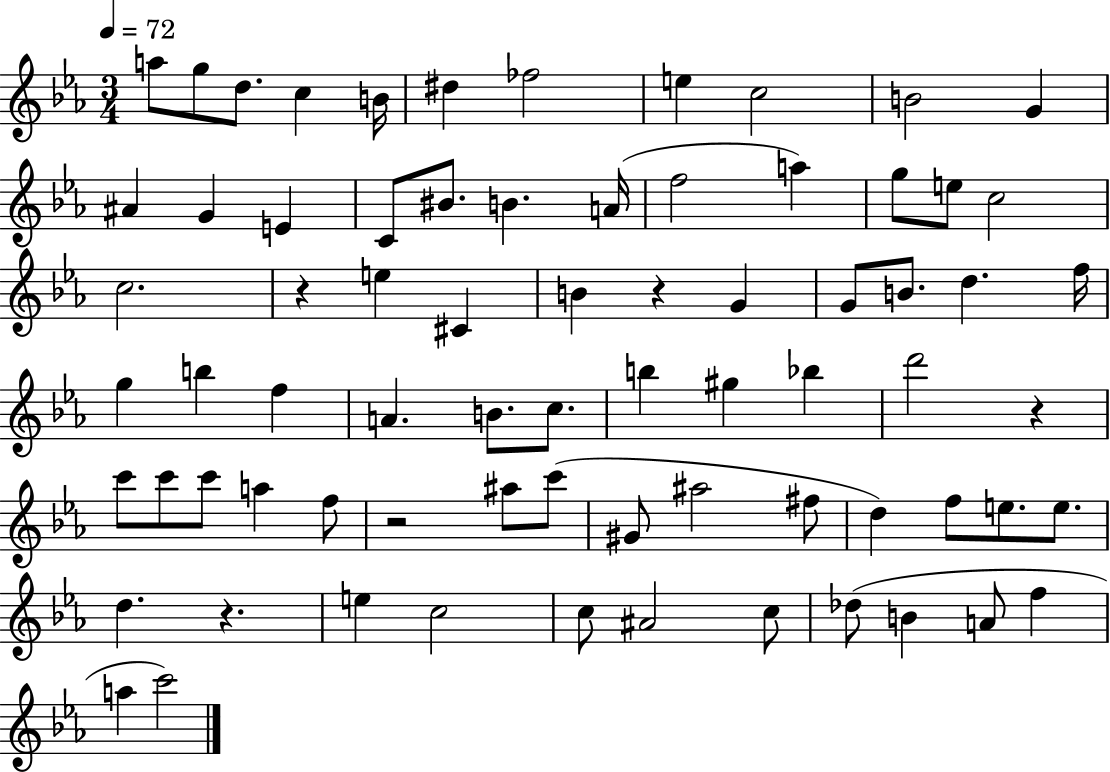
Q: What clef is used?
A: treble